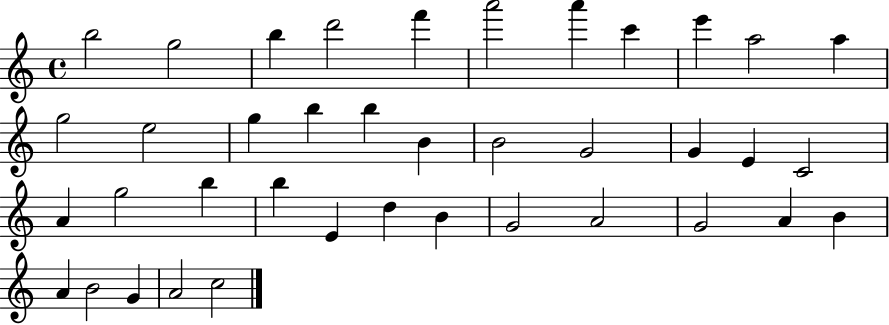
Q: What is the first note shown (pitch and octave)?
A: B5